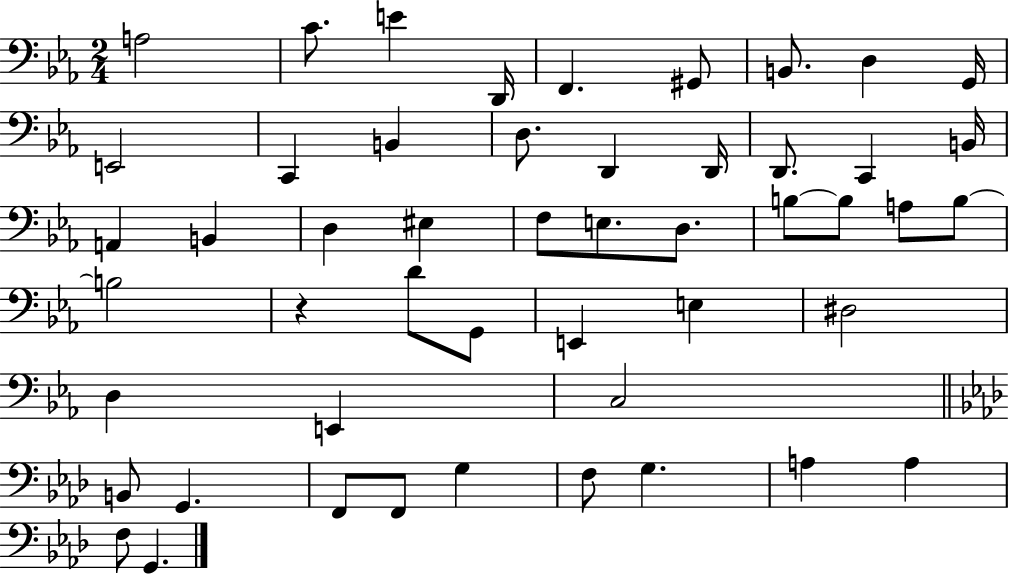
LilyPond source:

{
  \clef bass
  \numericTimeSignature
  \time 2/4
  \key ees \major
  a2 | c'8. e'4 d,16 | f,4. gis,8 | b,8. d4 g,16 | \break e,2 | c,4 b,4 | d8. d,4 d,16 | d,8. c,4 b,16 | \break a,4 b,4 | d4 eis4 | f8 e8. d8. | b8~ b8 a8 b8~ | \break b2 | r4 d'8 g,8 | e,4 e4 | dis2 | \break d4 e,4 | c2 | \bar "||" \break \key aes \major b,8 g,4. | f,8 f,8 g4 | f8 g4. | a4 a4 | \break f8 g,4. | \bar "|."
}